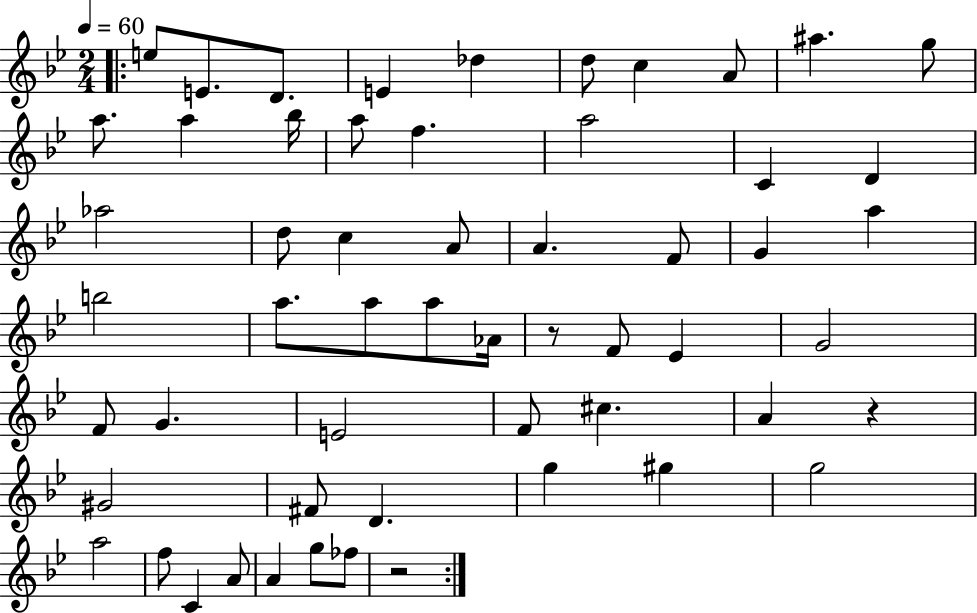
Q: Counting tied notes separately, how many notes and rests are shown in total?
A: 56